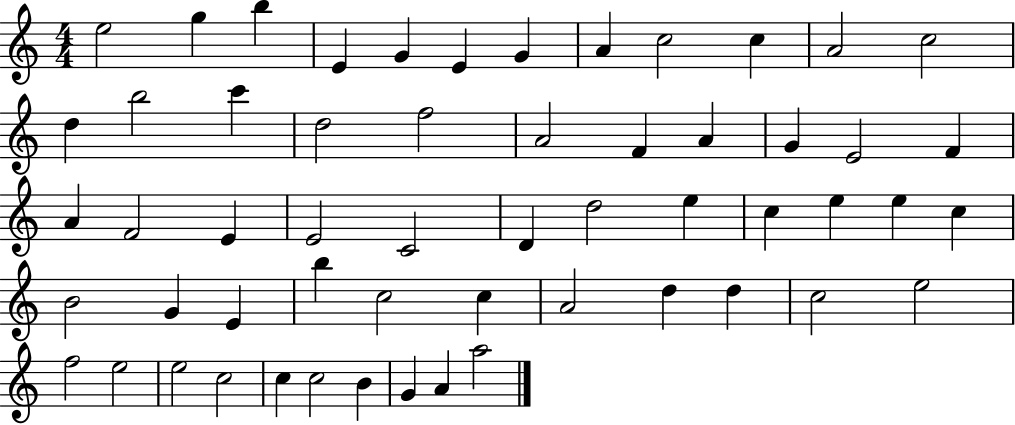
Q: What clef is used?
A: treble